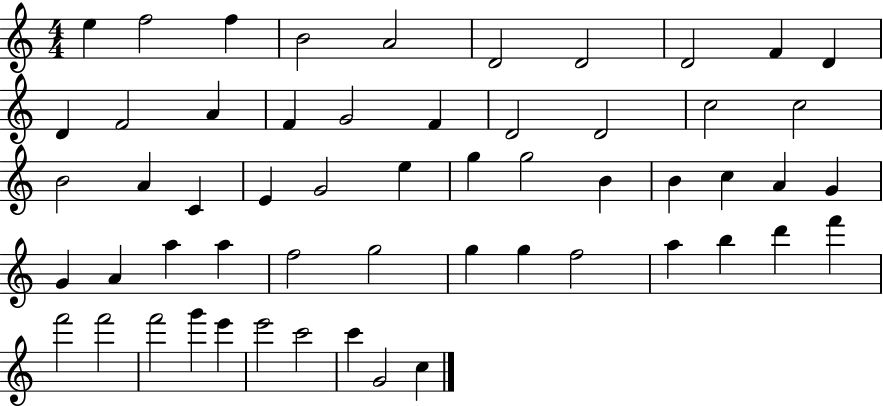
E5/q F5/h F5/q B4/h A4/h D4/h D4/h D4/h F4/q D4/q D4/q F4/h A4/q F4/q G4/h F4/q D4/h D4/h C5/h C5/h B4/h A4/q C4/q E4/q G4/h E5/q G5/q G5/h B4/q B4/q C5/q A4/q G4/q G4/q A4/q A5/q A5/q F5/h G5/h G5/q G5/q F5/h A5/q B5/q D6/q F6/q F6/h F6/h F6/h G6/q E6/q E6/h C6/h C6/q G4/h C5/q